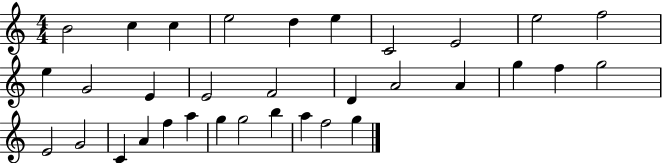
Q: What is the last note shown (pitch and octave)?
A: G5